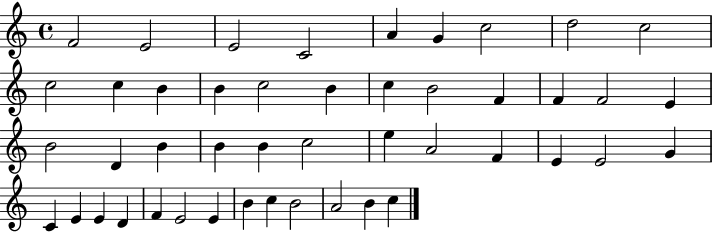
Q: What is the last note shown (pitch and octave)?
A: C5